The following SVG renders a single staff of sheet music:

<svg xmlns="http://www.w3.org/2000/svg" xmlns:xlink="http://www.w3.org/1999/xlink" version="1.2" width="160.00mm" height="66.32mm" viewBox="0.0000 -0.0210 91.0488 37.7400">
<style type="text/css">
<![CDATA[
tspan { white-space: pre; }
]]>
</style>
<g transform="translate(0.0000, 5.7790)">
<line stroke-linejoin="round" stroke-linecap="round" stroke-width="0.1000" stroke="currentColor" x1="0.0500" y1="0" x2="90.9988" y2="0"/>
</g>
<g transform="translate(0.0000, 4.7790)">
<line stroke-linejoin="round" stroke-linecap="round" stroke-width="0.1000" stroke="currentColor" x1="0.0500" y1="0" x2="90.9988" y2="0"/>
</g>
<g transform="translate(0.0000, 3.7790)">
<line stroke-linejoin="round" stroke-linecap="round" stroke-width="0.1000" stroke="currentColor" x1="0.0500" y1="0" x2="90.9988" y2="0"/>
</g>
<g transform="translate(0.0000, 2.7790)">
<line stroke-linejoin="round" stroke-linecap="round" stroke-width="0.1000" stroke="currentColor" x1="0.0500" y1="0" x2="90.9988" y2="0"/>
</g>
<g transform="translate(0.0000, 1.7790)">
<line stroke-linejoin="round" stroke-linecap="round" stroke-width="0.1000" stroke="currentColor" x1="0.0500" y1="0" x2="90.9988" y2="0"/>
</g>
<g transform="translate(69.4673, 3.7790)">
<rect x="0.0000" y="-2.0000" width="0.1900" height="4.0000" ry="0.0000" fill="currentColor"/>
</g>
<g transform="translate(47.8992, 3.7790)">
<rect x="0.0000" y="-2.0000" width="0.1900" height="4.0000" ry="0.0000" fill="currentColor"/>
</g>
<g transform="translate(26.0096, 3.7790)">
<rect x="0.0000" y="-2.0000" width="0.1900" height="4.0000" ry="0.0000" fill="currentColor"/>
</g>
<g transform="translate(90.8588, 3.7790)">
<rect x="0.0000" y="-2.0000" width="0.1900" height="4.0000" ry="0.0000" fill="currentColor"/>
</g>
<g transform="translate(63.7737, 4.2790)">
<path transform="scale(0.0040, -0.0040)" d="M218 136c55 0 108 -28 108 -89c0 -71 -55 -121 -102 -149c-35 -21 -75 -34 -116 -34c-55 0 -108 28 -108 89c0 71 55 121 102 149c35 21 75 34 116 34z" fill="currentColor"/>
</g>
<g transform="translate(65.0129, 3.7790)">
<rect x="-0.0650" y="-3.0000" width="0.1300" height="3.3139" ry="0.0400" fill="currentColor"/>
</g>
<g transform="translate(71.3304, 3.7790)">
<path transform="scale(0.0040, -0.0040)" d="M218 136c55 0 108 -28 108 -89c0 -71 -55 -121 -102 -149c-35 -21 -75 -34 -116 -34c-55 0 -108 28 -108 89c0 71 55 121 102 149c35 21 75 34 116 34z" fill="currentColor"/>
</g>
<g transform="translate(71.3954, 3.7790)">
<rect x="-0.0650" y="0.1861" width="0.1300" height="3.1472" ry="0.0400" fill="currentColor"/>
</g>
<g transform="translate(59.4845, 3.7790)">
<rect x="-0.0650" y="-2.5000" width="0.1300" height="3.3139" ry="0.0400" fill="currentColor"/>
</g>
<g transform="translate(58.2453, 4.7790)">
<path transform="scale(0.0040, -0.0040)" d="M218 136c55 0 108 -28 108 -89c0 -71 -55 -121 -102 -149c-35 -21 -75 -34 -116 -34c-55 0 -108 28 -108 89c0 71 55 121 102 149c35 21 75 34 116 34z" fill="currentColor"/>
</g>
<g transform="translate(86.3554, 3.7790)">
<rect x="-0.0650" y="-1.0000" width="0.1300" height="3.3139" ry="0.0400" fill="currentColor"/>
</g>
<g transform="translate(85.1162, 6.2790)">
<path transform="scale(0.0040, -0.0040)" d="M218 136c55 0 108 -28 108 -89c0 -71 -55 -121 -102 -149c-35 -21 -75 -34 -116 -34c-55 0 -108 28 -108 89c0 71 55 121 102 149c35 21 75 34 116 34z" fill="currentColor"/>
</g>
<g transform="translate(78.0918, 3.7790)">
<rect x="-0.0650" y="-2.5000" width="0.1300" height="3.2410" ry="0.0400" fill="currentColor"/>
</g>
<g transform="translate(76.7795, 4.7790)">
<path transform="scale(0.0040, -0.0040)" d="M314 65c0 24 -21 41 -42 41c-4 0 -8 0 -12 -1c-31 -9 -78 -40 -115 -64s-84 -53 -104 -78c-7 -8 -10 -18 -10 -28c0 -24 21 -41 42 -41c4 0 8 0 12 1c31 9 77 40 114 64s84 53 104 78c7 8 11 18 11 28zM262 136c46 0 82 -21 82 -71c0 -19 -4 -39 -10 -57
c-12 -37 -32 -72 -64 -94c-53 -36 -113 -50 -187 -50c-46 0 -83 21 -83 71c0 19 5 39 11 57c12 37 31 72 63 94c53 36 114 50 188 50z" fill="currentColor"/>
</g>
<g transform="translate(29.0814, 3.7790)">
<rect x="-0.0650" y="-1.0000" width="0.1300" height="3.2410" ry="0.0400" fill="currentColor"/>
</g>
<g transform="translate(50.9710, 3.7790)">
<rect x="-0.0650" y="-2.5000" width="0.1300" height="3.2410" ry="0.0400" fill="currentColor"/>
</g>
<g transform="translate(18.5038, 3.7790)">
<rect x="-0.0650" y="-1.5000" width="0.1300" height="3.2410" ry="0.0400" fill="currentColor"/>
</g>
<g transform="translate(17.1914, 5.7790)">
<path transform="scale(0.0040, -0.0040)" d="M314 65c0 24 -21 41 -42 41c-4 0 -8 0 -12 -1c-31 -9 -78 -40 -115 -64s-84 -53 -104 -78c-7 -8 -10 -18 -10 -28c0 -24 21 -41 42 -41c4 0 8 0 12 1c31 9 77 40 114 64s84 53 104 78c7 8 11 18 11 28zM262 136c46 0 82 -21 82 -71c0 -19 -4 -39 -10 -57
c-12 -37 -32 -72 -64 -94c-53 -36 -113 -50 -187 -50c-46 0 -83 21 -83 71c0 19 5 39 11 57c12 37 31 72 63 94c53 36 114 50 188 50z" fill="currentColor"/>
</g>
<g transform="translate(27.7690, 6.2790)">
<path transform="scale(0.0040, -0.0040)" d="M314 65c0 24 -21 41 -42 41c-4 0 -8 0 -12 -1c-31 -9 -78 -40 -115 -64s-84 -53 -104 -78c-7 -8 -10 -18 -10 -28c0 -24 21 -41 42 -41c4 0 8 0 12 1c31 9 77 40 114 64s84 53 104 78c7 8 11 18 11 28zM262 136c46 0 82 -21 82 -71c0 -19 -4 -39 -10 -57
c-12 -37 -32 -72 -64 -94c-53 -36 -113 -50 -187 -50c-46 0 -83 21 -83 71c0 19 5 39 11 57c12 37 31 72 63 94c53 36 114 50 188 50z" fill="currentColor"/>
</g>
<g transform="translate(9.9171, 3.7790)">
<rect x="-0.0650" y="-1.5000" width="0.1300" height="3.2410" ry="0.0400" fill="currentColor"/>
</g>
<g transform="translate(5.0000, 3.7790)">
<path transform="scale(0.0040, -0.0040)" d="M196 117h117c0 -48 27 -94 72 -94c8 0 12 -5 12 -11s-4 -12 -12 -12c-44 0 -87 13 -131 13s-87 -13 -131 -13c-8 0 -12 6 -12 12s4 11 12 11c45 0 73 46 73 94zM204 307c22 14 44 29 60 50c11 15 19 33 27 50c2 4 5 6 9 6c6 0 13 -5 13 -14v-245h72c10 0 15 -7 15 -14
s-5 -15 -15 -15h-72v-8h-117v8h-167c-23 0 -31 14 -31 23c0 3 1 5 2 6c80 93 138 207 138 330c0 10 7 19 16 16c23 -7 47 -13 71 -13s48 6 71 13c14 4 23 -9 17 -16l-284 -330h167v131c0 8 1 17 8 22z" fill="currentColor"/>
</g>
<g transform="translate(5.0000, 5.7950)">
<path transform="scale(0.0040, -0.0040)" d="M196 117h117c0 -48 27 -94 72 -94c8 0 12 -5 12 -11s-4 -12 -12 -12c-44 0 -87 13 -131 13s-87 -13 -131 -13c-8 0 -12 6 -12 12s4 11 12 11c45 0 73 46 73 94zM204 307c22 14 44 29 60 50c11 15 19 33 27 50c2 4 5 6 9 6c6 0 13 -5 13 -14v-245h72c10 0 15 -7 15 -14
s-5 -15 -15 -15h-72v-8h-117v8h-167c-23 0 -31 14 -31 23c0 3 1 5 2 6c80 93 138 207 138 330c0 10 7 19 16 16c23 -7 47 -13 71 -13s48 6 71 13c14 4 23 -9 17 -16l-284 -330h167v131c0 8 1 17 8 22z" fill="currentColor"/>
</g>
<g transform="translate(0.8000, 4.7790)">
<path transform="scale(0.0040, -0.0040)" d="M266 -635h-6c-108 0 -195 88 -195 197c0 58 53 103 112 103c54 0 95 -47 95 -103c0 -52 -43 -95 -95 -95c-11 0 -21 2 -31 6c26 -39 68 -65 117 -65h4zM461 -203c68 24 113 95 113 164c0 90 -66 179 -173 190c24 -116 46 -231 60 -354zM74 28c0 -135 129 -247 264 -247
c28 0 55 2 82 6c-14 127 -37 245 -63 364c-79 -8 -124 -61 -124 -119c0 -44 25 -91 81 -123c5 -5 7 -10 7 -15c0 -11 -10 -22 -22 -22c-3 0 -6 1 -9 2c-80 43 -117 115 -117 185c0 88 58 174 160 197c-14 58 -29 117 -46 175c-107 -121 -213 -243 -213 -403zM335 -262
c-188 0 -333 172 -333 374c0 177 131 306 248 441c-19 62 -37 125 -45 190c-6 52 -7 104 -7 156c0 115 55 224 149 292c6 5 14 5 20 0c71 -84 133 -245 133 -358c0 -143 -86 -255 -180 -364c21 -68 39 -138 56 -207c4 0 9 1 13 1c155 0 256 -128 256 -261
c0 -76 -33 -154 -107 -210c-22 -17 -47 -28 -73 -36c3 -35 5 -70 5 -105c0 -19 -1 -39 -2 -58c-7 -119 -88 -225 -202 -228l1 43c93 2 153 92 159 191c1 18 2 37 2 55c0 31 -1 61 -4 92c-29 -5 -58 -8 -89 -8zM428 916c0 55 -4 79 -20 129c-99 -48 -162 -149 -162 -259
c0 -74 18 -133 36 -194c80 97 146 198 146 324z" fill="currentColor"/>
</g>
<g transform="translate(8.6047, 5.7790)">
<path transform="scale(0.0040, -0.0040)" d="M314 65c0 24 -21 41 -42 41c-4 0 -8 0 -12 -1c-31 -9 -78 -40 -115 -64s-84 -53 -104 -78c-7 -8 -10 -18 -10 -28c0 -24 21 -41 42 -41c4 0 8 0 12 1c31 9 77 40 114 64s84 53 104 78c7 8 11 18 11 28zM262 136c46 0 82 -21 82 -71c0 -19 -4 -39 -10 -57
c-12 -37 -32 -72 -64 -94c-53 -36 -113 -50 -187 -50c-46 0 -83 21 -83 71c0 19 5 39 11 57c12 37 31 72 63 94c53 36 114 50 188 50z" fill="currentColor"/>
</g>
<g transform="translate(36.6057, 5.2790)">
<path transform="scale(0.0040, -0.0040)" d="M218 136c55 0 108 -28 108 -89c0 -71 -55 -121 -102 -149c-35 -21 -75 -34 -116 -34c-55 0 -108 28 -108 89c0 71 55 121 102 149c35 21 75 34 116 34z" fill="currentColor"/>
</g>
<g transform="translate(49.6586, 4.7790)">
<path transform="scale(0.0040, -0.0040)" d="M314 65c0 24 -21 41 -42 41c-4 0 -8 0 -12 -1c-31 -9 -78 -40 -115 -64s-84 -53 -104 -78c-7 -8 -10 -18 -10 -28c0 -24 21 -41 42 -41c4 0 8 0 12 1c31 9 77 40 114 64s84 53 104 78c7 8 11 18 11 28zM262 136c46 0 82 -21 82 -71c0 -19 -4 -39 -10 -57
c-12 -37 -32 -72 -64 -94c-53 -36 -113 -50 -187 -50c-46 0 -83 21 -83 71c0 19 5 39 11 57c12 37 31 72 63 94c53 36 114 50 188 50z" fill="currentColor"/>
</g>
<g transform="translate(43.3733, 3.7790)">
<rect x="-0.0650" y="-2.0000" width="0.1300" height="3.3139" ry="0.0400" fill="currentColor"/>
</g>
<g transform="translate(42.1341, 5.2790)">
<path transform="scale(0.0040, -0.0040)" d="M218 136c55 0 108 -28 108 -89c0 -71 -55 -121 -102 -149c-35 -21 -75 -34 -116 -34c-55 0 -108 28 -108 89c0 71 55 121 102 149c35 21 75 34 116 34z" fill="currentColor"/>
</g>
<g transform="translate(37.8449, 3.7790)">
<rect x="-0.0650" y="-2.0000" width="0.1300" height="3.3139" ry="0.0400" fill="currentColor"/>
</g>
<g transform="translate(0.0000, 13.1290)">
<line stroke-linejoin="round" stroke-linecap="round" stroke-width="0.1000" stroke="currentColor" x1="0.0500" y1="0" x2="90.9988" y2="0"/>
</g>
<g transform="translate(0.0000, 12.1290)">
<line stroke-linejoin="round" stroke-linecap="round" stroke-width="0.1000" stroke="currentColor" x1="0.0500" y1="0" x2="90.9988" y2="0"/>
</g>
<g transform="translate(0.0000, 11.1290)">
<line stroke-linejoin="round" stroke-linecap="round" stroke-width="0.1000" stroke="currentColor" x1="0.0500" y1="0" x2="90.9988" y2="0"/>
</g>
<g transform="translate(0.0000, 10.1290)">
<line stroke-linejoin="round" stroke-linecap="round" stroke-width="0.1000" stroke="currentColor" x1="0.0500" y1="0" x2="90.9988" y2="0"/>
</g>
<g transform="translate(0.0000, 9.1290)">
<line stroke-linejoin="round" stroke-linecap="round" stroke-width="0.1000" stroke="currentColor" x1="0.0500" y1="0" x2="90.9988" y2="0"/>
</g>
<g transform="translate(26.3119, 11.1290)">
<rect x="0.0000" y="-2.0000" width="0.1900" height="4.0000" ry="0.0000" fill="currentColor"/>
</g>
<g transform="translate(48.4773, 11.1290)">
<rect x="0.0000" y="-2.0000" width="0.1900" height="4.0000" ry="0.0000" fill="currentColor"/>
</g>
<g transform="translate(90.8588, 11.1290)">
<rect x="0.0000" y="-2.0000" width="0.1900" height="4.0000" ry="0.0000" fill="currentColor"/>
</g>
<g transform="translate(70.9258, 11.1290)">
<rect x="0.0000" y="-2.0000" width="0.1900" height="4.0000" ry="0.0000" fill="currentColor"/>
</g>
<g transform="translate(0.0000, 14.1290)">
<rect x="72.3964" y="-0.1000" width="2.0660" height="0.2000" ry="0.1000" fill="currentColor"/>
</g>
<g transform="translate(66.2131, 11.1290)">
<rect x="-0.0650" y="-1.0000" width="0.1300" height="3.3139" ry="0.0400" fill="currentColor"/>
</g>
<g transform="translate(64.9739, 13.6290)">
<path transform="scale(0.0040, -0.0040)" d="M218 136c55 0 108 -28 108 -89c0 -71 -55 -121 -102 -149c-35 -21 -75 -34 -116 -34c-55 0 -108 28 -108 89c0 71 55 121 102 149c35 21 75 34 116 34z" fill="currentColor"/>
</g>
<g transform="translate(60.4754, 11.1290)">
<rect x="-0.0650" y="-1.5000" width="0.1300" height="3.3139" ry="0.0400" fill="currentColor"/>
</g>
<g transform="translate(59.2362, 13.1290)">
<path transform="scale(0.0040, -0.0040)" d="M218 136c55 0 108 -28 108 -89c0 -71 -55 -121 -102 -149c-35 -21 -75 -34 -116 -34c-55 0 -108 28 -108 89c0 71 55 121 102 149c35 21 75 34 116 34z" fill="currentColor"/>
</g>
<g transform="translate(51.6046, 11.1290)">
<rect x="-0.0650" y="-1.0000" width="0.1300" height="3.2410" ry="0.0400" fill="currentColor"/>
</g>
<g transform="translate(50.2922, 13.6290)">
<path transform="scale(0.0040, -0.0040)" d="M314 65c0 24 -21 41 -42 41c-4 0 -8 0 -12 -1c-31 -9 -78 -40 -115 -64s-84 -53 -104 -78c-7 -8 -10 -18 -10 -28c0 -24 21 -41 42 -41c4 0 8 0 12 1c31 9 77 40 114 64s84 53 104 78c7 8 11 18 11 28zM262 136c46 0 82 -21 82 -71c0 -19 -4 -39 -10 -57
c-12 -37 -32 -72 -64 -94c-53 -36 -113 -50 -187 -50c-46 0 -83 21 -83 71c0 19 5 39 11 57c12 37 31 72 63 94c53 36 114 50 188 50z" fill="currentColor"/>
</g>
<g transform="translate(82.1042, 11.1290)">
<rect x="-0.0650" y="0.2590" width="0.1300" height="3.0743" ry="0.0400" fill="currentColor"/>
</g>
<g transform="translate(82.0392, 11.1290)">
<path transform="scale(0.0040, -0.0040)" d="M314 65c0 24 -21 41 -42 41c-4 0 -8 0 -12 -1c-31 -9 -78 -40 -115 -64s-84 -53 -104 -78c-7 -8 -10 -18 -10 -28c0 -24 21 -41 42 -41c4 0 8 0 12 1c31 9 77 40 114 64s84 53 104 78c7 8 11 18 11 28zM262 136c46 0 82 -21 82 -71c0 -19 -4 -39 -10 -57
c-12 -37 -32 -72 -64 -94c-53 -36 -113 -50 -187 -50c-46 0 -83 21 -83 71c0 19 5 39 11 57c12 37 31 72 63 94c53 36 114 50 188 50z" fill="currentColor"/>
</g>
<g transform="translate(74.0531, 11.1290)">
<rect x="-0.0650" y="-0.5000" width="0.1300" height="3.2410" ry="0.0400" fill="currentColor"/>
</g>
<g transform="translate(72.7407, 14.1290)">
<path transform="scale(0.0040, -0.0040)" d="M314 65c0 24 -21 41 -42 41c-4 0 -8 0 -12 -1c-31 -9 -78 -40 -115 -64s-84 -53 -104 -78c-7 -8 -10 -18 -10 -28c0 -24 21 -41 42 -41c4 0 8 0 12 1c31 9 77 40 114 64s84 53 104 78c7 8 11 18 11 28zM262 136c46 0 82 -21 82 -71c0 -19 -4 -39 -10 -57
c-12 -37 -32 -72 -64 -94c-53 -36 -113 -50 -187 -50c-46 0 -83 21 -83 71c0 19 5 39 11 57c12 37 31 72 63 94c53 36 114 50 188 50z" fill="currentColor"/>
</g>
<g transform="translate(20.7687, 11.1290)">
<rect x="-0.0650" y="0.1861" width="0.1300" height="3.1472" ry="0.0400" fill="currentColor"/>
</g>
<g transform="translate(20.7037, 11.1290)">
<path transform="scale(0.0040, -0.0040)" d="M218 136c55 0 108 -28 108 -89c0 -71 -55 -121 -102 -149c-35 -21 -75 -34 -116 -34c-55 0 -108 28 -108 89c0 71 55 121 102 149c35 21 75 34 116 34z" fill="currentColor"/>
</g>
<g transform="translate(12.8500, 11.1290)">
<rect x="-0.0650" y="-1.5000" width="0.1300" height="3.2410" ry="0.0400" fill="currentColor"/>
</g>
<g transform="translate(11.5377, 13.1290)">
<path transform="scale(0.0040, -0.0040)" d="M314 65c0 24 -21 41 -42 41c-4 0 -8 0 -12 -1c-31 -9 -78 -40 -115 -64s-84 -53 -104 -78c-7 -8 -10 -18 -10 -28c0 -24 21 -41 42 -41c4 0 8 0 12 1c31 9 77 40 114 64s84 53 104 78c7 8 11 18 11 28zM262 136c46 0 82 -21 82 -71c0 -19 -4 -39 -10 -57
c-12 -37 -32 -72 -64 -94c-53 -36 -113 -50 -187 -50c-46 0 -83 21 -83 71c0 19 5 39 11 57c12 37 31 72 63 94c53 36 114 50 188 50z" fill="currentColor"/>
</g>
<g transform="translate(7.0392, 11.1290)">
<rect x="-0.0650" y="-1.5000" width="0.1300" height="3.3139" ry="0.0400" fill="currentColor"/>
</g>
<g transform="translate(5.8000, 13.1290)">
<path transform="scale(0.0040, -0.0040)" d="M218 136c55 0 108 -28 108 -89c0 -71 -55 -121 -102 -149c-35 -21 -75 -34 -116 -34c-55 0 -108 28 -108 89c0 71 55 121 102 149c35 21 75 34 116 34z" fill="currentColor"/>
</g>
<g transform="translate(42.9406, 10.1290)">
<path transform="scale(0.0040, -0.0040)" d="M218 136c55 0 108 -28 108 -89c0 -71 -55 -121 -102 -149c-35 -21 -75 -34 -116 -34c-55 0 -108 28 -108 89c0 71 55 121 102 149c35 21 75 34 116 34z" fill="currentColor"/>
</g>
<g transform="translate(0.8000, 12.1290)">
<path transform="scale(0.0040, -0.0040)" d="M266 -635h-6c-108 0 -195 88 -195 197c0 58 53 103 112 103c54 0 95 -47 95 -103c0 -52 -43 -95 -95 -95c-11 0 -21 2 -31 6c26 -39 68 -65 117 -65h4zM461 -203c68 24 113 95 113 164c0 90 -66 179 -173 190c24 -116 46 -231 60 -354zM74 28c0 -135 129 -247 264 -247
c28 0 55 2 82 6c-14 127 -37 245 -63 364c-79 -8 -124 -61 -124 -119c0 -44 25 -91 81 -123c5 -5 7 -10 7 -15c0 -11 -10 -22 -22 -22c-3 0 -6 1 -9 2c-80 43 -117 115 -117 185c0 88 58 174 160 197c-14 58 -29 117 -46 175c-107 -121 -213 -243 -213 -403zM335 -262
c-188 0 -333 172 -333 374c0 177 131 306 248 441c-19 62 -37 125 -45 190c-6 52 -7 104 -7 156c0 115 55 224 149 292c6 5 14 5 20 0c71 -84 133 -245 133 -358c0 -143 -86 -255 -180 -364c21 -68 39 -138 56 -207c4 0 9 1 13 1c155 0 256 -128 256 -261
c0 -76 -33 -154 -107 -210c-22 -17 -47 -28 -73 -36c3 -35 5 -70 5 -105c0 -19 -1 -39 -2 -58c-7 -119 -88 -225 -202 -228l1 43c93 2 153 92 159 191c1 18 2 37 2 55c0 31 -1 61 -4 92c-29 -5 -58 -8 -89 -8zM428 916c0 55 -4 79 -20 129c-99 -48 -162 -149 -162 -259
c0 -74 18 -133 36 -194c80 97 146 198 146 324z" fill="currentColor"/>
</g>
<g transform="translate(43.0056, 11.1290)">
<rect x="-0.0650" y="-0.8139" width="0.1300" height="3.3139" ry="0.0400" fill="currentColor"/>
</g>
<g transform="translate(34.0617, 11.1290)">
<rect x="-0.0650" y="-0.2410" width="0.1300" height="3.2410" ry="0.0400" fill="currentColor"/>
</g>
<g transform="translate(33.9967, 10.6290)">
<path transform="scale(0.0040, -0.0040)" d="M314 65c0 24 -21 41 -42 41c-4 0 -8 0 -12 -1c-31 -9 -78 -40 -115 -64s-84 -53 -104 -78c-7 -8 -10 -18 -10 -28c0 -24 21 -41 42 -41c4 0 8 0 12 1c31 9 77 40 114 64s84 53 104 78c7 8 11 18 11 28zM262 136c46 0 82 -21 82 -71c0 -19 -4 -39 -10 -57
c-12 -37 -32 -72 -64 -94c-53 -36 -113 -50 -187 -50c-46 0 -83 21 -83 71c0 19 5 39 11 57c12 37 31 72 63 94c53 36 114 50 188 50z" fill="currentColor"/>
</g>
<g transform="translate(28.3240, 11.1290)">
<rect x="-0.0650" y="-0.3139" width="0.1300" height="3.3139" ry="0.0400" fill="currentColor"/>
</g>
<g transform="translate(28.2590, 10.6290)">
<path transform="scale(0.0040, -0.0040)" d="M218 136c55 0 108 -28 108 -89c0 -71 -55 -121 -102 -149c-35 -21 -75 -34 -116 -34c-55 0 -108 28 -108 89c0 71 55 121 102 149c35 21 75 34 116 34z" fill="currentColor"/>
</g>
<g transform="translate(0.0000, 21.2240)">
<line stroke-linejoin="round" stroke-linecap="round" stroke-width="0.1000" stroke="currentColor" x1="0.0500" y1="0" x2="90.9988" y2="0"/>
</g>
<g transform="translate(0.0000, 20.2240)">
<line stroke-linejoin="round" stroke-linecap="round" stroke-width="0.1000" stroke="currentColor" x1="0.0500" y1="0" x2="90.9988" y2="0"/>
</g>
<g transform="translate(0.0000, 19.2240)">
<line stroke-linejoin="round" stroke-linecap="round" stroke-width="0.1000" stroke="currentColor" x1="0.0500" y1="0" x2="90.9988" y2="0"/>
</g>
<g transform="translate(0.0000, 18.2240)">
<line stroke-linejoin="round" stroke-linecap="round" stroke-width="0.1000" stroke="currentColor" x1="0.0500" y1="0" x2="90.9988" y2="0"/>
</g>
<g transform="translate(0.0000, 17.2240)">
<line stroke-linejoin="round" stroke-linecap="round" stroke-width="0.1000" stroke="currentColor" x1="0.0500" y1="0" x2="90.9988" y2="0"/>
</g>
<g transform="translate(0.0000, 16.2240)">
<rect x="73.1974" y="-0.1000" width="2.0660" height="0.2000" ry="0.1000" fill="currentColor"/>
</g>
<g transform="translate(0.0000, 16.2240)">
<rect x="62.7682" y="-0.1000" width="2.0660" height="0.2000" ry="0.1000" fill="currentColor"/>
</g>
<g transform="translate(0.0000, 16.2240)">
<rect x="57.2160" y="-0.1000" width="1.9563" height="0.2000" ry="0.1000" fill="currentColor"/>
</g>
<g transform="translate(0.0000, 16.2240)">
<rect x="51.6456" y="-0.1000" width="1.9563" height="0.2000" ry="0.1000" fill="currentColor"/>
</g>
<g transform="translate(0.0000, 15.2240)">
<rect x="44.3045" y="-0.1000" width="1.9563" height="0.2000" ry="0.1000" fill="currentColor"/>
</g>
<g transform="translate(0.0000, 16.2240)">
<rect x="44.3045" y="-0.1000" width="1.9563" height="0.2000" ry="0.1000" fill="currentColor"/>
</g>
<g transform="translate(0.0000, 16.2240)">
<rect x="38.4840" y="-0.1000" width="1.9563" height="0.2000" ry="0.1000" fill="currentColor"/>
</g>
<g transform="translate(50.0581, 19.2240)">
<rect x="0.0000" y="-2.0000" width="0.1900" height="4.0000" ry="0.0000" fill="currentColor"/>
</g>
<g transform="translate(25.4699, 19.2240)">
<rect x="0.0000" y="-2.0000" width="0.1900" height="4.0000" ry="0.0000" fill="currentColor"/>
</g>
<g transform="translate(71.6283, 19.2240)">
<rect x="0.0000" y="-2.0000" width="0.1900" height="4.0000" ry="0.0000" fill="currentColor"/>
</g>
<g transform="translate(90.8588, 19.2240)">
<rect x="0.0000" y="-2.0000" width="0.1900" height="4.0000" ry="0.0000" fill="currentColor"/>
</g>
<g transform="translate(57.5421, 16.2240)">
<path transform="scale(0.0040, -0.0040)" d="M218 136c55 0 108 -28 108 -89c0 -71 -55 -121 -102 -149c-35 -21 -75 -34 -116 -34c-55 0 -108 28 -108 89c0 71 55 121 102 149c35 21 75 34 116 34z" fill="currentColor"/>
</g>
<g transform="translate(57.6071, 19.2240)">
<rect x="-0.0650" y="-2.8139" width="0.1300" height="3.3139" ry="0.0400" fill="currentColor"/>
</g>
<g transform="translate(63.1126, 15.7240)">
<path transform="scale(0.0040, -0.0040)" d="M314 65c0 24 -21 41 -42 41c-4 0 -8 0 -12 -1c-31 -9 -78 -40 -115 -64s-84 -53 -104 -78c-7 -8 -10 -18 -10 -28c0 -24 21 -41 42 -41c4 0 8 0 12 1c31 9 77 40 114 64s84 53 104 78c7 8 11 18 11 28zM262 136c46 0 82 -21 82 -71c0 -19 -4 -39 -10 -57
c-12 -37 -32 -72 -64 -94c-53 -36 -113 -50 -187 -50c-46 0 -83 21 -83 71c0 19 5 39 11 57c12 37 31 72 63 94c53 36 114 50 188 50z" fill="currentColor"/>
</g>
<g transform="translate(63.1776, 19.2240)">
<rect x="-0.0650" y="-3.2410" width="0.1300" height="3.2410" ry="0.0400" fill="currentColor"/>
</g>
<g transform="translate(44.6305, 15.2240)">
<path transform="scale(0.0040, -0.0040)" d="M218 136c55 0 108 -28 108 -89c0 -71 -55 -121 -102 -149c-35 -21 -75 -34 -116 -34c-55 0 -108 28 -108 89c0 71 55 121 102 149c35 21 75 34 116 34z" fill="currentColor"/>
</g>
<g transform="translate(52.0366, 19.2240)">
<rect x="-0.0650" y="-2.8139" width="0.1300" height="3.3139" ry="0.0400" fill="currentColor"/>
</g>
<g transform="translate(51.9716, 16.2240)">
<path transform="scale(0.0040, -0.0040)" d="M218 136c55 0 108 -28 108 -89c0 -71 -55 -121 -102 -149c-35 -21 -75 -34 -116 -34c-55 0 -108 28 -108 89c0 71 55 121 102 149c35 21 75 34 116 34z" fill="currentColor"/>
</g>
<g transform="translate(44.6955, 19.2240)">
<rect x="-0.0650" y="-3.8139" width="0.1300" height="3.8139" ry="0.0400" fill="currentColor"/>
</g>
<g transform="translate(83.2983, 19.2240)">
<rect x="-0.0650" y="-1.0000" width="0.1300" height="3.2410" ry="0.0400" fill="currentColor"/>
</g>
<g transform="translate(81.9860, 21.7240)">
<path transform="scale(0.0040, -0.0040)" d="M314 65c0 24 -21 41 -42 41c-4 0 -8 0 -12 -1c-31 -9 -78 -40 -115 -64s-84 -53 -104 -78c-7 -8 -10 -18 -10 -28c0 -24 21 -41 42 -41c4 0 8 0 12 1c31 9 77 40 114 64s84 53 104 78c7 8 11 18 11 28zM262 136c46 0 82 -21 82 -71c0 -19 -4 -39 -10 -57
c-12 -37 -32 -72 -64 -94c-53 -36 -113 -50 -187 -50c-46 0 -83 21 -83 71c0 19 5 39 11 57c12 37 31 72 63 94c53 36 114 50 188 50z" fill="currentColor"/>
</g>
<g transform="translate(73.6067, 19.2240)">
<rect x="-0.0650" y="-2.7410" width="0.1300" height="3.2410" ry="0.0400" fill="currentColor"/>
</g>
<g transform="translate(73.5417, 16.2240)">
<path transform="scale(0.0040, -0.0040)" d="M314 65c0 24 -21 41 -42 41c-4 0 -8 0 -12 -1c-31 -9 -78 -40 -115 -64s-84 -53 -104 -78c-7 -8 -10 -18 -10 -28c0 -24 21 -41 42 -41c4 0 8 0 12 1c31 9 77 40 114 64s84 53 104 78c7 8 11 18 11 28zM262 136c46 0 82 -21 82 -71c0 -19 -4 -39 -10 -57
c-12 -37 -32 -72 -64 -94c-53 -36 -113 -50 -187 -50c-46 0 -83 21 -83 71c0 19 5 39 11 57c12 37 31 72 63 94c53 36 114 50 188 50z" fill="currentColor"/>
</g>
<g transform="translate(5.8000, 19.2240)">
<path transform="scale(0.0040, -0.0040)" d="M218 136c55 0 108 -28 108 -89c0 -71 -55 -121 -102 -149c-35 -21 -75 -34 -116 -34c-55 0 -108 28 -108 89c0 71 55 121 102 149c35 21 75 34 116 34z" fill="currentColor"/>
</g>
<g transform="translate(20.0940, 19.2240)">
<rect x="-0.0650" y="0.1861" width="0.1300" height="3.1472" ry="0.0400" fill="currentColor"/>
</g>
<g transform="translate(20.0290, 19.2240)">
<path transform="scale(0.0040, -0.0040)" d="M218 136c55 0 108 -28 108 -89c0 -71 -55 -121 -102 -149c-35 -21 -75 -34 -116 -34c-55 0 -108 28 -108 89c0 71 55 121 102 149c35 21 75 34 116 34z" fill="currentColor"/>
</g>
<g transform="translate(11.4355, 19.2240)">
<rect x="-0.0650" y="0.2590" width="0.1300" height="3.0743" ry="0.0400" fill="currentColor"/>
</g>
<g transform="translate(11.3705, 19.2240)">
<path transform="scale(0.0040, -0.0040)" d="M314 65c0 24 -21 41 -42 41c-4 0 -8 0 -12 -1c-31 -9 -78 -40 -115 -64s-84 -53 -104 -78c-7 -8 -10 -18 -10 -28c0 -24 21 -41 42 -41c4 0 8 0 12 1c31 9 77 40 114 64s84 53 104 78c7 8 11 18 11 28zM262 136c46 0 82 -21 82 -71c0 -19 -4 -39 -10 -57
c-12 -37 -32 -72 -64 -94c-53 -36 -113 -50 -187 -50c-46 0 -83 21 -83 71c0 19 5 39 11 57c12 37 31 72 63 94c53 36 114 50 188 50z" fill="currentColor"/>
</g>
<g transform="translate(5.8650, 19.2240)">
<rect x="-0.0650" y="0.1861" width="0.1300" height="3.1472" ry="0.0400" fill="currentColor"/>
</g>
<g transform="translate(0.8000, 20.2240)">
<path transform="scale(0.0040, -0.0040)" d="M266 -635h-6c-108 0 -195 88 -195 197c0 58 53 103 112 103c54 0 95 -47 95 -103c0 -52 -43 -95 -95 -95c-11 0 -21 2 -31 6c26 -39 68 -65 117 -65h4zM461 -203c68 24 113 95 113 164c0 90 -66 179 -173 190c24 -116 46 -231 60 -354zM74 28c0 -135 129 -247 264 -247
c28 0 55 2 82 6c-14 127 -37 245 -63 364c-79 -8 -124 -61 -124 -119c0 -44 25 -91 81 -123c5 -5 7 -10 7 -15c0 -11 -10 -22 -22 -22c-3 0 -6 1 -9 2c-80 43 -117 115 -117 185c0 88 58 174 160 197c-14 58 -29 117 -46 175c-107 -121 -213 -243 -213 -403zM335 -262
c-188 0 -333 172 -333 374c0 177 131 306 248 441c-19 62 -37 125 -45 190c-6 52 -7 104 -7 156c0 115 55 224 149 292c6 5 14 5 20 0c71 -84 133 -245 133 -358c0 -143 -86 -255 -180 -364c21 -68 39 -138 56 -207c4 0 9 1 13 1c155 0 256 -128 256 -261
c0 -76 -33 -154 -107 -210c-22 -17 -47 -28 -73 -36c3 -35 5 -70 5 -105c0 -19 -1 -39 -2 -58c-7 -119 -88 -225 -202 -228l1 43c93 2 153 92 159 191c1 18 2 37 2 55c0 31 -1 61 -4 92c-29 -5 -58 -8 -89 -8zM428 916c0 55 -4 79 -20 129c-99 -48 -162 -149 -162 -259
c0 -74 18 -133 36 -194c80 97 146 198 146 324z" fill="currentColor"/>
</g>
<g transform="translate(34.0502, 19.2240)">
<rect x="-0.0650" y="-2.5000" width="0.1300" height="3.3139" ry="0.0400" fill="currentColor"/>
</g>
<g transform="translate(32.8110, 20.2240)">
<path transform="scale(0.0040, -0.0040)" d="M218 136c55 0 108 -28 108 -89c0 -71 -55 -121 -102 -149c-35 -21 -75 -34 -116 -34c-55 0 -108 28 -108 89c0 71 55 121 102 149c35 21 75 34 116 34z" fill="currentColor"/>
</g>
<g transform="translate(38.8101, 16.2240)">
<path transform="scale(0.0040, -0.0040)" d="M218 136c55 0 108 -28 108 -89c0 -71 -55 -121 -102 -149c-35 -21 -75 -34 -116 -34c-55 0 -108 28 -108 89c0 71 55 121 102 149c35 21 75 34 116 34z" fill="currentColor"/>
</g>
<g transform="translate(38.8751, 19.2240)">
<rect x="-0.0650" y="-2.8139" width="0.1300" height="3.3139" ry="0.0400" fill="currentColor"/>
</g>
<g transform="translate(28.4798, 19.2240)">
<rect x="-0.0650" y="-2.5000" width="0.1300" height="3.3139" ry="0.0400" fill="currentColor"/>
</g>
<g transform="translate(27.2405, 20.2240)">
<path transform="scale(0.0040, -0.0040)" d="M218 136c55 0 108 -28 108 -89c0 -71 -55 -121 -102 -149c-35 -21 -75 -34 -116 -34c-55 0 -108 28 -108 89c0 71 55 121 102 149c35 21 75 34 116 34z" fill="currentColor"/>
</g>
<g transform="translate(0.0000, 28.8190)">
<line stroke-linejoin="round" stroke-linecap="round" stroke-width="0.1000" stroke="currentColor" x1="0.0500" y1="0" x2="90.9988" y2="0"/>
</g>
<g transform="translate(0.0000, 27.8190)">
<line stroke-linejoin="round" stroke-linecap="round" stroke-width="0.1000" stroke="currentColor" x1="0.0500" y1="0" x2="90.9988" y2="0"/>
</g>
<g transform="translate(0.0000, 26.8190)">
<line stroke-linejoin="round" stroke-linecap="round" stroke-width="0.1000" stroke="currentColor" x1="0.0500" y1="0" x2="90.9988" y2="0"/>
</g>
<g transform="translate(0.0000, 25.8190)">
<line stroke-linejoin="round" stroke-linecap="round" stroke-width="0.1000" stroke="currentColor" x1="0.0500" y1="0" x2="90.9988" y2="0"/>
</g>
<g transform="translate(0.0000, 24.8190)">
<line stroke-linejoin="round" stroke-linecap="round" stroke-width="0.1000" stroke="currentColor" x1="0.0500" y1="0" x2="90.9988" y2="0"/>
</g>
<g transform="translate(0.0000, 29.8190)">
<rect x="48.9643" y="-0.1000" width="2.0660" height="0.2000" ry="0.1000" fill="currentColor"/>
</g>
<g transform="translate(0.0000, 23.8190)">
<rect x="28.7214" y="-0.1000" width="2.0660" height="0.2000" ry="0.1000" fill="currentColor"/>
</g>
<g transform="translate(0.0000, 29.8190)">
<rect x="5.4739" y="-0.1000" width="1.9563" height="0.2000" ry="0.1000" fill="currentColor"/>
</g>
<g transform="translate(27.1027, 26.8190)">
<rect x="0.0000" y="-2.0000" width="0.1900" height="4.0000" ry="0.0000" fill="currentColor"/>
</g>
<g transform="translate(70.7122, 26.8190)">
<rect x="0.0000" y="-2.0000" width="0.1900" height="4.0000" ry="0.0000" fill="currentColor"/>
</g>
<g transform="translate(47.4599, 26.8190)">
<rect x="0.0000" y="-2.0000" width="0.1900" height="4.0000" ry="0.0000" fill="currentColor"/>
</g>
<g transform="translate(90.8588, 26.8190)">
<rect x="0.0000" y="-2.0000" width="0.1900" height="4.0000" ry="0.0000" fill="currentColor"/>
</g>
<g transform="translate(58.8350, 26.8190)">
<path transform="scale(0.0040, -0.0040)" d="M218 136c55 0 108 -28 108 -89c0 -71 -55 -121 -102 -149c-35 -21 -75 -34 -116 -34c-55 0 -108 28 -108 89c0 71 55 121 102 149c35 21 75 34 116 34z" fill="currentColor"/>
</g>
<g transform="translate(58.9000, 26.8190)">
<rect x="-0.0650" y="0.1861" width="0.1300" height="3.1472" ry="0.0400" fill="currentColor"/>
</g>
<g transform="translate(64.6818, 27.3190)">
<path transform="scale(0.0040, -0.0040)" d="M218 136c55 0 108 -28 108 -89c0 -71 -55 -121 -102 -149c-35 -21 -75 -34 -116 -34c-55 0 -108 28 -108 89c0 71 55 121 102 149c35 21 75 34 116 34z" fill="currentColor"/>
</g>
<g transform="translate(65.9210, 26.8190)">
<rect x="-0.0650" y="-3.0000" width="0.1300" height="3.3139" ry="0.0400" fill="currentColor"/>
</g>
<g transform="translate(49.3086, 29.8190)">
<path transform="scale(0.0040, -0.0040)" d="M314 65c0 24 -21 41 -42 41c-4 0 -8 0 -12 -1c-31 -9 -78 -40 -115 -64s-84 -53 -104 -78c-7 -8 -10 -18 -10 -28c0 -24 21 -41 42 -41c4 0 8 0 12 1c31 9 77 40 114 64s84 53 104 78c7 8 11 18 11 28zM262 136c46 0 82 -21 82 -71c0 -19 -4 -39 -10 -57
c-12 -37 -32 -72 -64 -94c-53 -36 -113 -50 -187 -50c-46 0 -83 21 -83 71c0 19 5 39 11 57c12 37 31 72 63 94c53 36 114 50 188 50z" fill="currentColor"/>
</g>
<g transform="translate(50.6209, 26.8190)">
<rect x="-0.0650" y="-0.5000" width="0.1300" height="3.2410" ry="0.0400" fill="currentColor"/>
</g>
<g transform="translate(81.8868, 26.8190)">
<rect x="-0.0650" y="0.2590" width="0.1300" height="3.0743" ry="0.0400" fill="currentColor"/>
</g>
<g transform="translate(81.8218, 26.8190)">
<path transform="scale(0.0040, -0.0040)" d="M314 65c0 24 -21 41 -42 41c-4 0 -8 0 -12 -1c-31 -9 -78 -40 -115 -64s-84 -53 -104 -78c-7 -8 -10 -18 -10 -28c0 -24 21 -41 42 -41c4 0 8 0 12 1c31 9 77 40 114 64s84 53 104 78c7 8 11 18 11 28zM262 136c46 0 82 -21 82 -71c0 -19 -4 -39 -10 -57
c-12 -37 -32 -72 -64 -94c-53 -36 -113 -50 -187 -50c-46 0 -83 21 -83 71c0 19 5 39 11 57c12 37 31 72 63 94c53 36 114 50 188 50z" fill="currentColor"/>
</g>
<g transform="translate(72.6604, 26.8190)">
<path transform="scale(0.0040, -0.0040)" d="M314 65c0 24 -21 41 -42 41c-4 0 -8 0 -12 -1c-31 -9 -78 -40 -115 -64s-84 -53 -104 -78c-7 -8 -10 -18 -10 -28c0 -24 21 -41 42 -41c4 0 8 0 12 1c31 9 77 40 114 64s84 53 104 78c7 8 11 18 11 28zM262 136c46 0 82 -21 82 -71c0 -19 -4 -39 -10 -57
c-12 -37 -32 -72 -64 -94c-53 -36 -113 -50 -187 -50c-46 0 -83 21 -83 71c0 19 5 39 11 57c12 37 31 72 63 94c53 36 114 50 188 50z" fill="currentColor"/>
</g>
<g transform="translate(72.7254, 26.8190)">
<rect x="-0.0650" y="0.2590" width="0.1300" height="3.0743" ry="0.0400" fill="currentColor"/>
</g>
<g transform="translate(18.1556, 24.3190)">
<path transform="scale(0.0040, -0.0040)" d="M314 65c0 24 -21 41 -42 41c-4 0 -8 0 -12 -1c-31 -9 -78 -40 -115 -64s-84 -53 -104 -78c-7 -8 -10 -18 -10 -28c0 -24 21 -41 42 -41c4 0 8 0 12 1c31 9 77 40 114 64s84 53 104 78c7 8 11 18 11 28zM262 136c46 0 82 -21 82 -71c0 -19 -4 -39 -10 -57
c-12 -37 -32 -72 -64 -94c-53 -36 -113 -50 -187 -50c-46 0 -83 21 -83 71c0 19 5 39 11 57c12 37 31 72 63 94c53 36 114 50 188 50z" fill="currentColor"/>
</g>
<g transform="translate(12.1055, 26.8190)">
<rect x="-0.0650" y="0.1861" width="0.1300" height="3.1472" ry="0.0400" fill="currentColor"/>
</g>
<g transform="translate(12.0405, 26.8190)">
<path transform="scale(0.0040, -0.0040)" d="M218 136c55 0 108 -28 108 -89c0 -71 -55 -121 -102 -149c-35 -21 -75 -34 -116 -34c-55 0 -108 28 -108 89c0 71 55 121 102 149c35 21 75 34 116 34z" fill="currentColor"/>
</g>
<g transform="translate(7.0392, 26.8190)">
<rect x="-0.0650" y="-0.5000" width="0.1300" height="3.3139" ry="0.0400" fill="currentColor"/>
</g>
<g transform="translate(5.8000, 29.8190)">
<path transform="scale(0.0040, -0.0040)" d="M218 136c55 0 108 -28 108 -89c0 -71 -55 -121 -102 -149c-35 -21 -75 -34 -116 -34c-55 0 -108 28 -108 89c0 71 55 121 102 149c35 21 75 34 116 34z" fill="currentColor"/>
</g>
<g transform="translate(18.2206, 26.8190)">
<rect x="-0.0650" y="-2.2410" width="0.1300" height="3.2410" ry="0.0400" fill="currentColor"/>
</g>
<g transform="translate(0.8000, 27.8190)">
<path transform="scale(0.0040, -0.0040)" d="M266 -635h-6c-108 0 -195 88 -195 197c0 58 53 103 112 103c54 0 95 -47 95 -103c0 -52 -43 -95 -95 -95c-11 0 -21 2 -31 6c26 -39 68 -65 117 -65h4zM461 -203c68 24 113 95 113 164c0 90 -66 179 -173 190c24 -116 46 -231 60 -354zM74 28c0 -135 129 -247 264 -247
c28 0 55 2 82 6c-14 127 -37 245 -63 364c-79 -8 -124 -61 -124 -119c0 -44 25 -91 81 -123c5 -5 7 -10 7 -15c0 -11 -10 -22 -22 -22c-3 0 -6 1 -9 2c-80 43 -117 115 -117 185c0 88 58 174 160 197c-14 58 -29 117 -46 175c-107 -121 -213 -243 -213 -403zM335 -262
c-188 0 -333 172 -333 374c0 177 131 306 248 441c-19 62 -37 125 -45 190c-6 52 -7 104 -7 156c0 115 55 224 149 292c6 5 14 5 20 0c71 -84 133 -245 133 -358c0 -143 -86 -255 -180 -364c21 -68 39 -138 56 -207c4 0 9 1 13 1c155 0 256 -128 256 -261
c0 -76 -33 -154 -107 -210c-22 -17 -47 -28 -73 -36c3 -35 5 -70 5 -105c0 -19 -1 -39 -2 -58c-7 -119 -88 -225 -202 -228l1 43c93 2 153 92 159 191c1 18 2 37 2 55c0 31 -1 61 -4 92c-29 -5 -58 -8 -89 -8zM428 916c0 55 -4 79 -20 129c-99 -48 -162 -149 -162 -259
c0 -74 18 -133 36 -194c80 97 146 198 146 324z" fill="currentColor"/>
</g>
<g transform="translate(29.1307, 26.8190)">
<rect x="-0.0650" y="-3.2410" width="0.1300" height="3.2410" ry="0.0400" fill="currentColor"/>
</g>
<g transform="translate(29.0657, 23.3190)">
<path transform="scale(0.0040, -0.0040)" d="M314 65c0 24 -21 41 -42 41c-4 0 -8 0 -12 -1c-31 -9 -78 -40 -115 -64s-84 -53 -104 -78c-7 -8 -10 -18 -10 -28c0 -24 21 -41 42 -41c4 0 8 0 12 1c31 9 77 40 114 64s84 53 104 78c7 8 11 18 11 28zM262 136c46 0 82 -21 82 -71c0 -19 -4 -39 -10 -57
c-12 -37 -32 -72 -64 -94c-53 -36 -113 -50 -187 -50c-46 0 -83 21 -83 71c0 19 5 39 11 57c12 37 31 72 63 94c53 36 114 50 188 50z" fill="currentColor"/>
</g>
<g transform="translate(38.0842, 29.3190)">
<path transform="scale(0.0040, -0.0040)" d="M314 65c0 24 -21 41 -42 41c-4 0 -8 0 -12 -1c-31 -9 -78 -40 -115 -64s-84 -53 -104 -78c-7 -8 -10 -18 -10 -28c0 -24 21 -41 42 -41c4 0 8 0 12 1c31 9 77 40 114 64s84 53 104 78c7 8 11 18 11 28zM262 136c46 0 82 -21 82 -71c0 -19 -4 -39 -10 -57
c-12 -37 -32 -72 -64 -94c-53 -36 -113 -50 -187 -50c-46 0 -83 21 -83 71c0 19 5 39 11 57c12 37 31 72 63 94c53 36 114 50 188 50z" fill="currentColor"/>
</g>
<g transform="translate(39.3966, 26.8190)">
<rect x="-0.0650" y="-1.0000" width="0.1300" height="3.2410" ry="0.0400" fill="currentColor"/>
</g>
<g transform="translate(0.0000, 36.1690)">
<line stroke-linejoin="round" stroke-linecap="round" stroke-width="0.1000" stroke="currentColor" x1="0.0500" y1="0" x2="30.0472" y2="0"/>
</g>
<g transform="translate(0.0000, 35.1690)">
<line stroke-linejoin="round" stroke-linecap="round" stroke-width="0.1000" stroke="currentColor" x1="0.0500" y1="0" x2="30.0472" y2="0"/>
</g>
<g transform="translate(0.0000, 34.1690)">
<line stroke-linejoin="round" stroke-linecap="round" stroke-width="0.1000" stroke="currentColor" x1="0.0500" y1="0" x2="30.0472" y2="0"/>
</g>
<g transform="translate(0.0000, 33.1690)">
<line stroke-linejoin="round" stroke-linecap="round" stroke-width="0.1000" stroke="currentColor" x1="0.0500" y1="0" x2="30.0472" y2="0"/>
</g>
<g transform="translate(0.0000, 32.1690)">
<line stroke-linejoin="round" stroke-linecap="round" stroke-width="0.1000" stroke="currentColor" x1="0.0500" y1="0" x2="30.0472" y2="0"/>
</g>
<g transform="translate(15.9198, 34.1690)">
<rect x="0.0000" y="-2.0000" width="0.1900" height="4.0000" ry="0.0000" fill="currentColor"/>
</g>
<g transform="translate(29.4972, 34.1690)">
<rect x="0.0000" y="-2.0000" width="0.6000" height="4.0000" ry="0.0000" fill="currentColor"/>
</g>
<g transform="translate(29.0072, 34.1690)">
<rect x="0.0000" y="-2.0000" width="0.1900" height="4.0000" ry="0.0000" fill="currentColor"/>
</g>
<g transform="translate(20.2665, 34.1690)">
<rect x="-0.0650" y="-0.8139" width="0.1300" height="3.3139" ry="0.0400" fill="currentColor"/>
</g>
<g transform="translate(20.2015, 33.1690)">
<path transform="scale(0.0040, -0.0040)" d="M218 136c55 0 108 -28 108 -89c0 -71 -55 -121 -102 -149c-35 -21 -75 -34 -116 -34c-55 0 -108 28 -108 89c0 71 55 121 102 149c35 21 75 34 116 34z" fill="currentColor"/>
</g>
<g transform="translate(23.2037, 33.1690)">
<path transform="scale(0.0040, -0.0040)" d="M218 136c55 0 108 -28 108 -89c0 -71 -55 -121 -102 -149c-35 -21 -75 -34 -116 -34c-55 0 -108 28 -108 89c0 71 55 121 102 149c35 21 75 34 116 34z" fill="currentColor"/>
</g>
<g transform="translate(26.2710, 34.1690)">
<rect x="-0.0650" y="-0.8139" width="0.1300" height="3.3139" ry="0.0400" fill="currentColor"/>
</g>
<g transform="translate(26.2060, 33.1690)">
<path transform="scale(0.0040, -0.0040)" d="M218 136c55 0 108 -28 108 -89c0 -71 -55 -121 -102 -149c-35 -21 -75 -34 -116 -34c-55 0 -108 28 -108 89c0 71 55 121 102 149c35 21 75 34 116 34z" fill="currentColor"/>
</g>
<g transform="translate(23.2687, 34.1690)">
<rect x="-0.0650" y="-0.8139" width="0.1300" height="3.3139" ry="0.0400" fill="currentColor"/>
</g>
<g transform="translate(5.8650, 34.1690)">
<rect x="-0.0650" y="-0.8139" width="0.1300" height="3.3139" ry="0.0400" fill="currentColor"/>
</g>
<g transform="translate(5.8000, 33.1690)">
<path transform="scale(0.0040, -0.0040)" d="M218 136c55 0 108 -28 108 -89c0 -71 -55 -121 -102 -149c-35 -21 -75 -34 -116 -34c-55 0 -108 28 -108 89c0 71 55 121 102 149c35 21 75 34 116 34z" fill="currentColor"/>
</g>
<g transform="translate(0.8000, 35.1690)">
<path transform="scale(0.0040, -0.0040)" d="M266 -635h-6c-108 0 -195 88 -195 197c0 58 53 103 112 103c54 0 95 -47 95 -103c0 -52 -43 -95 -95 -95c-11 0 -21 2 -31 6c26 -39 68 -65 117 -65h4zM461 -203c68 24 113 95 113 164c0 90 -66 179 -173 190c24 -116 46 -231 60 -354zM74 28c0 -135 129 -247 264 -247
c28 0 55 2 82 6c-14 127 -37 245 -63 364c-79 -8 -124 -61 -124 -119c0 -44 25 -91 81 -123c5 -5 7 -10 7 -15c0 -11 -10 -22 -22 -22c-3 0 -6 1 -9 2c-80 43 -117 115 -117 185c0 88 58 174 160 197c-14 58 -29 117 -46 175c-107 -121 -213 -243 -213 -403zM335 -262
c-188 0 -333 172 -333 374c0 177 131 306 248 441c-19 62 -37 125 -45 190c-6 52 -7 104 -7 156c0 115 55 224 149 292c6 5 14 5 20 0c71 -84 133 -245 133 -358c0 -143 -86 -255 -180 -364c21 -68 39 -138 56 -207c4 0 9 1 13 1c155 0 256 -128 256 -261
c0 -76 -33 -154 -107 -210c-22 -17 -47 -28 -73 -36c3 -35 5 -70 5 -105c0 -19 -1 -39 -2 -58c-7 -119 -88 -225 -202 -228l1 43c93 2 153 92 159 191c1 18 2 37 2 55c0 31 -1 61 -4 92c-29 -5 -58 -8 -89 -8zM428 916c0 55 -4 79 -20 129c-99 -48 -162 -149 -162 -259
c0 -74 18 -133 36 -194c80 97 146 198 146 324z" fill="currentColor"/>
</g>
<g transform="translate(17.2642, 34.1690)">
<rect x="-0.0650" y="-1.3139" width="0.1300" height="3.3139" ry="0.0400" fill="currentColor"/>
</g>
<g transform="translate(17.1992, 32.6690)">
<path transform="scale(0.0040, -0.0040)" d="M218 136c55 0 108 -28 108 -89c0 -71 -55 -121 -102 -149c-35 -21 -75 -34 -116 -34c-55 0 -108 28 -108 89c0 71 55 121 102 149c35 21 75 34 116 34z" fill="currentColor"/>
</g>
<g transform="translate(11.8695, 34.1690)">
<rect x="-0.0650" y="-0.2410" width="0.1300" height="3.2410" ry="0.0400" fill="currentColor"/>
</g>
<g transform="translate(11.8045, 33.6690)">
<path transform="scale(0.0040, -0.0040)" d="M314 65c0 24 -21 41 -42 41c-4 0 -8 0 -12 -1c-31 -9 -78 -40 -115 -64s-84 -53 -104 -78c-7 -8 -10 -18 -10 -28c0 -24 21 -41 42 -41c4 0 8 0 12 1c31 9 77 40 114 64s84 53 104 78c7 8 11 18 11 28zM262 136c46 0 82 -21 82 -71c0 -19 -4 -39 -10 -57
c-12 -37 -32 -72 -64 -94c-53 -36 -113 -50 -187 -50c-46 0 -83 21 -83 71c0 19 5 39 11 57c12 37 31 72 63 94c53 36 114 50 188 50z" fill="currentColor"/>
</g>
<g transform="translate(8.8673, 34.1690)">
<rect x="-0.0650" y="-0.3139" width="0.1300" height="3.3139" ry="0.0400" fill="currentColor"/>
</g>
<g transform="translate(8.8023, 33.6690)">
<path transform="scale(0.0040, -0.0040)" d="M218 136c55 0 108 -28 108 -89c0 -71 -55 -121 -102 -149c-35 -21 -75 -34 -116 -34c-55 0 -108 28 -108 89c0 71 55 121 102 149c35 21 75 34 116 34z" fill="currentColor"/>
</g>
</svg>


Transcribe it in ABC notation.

X:1
T:
M:4/4
L:1/8
K:C
E4 E4 | D4 F2 F2 | G4 G2 A2 | B2 G4 D2 |
E2 E4 B2 | c2 c4 d2 | D4 E2 D2 | C4 B4 |
B2 B4 B2 | G2 G2 a2 c'2 | a2 a2 b4 | a4 D4 |
C2 B2 g4 | b4 D4 | C4 B2 A2 | B4 B4 |
d2 c2 c4 | e2 d2 d2 d2 |]